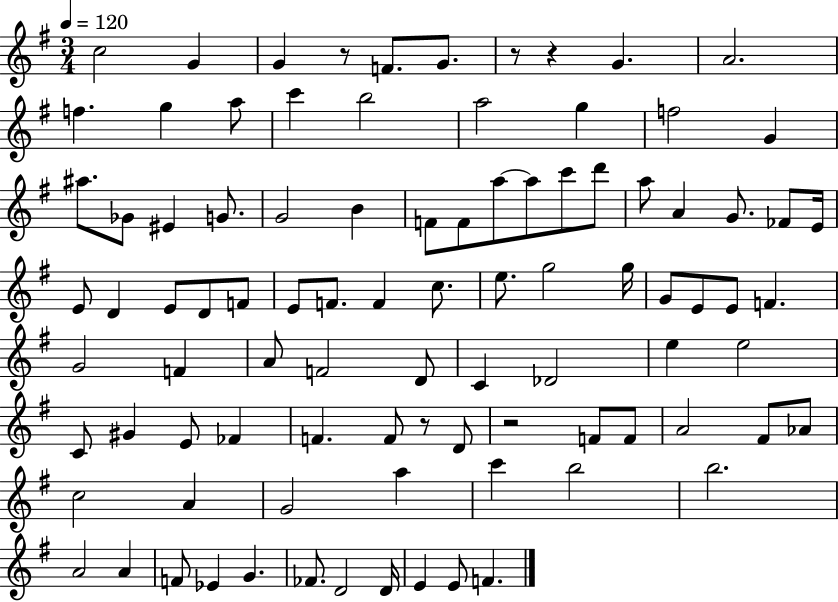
C5/h G4/q G4/q R/e F4/e. G4/e. R/e R/q G4/q. A4/h. F5/q. G5/q A5/e C6/q B5/h A5/h G5/q F5/h G4/q A#5/e. Gb4/e E#4/q G4/e. G4/h B4/q F4/e F4/e A5/e A5/e C6/e D6/e A5/e A4/q G4/e. Fb4/e E4/s E4/e D4/q E4/e D4/e F4/e E4/e F4/e. F4/q C5/e. E5/e. G5/h G5/s G4/e E4/e E4/e F4/q. G4/h F4/q A4/e F4/h D4/e C4/q Db4/h E5/q E5/h C4/e G#4/q E4/e Fb4/q F4/q. F4/e R/e D4/e R/h F4/e F4/e A4/h F#4/e Ab4/e C5/h A4/q G4/h A5/q C6/q B5/h B5/h. A4/h A4/q F4/e Eb4/q G4/q. Fb4/e. D4/h D4/s E4/q E4/e F4/q.